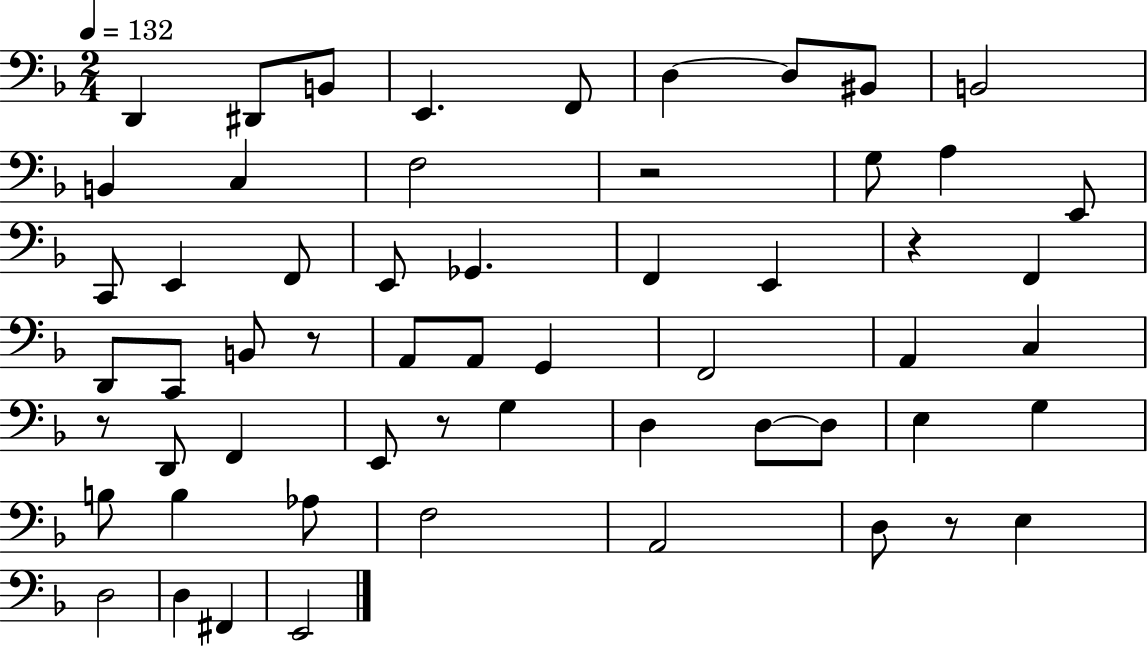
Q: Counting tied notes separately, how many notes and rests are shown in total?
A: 58